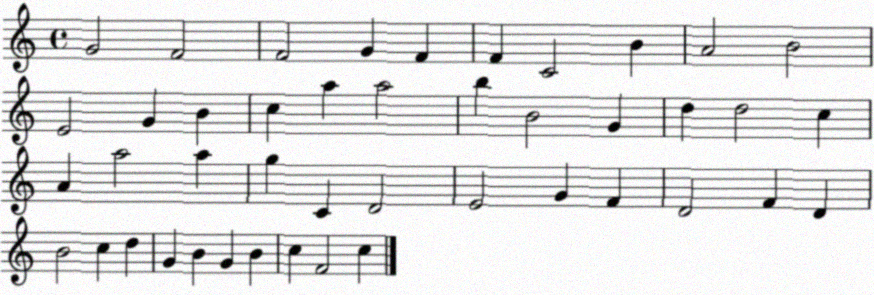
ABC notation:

X:1
T:
M:C
L:1/8
K:C
G4 F4 | F4 G2 F2 | F2 C4 B2 | A4 B4 |
E4 G2 B2 | c2 a2 a4 | b2 B4 G2 | d2 d4 c2 |
A2 a4 a2 | g2 C2 D4 | E4 G2 F2 | D4 F2 D2 |
B4 c2 d2 | G2 B2 G2 B2 | c2 F4 c2 |]